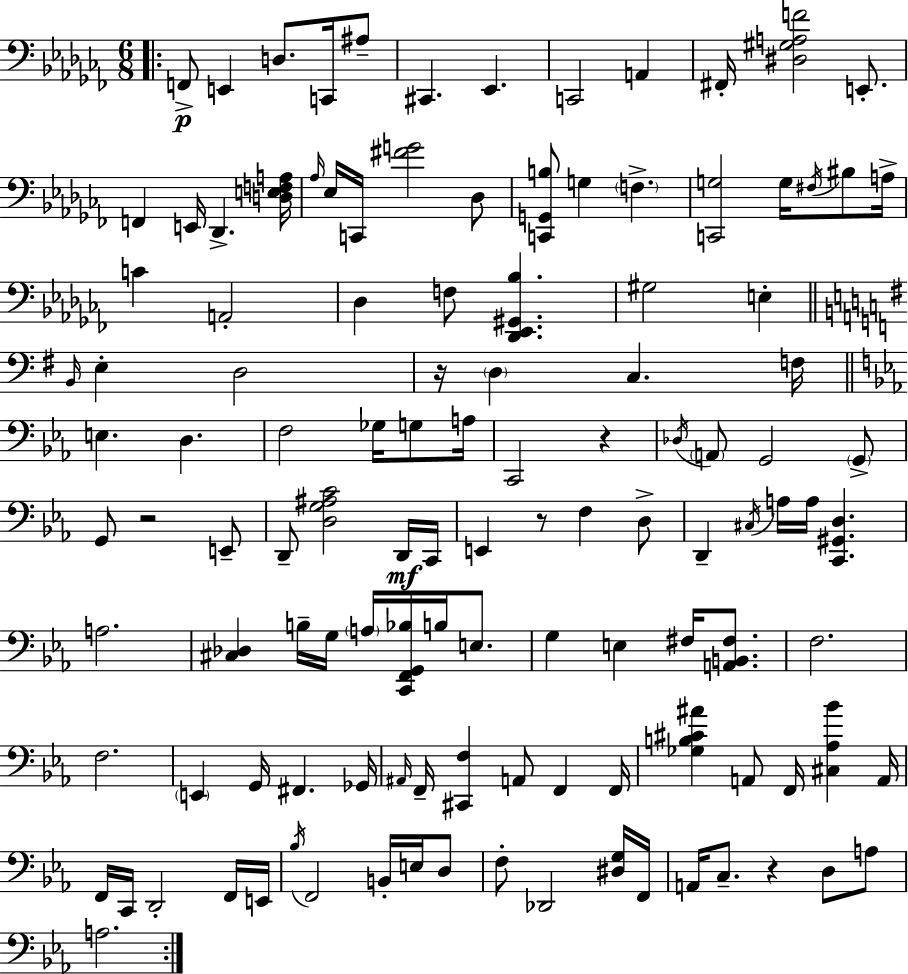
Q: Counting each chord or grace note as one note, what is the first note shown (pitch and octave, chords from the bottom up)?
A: F2